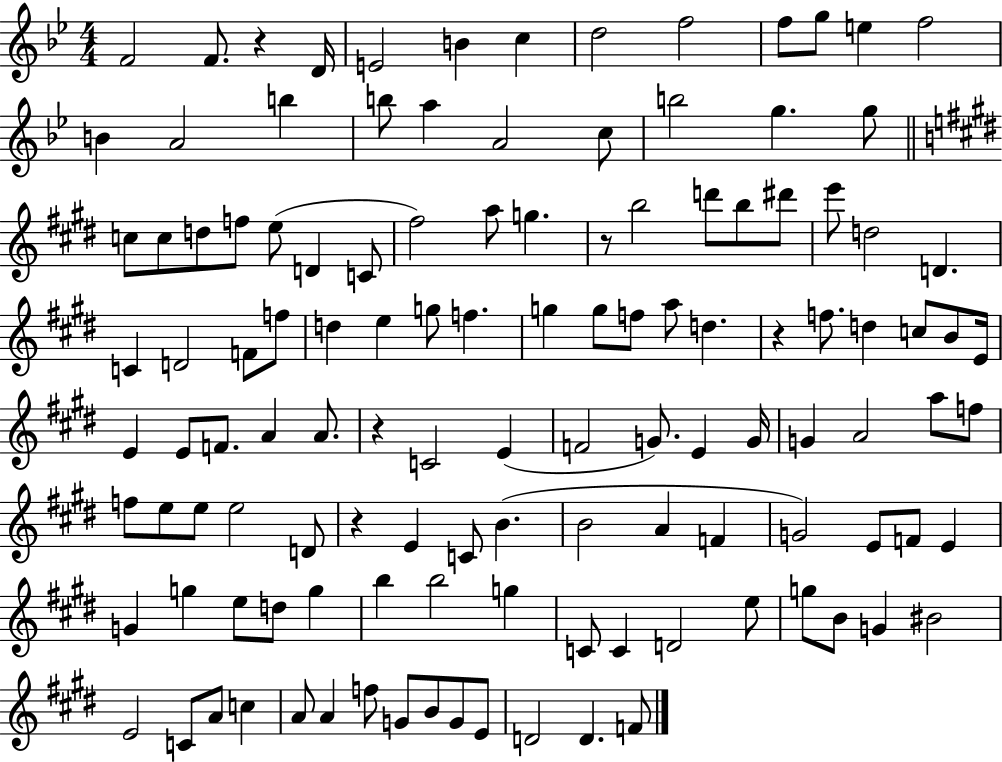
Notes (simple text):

F4/h F4/e. R/q D4/s E4/h B4/q C5/q D5/h F5/h F5/e G5/e E5/q F5/h B4/q A4/h B5/q B5/e A5/q A4/h C5/e B5/h G5/q. G5/e C5/e C5/e D5/e F5/e E5/e D4/q C4/e F#5/h A5/e G5/q. R/e B5/h D6/e B5/e D#6/e E6/e D5/h D4/q. C4/q D4/h F4/e F5/e D5/q E5/q G5/e F5/q. G5/q G5/e F5/e A5/e D5/q. R/q F5/e. D5/q C5/e B4/e E4/s E4/q E4/e F4/e. A4/q A4/e. R/q C4/h E4/q F4/h G4/e. E4/q G4/s G4/q A4/h A5/e F5/e F5/e E5/e E5/e E5/h D4/e R/q E4/q C4/e B4/q. B4/h A4/q F4/q G4/h E4/e F4/e E4/q G4/q G5/q E5/e D5/e G5/q B5/q B5/h G5/q C4/e C4/q D4/h E5/e G5/e B4/e G4/q B#4/h E4/h C4/e A4/e C5/q A4/e A4/q F5/e G4/e B4/e G4/e E4/e D4/h D4/q. F4/e